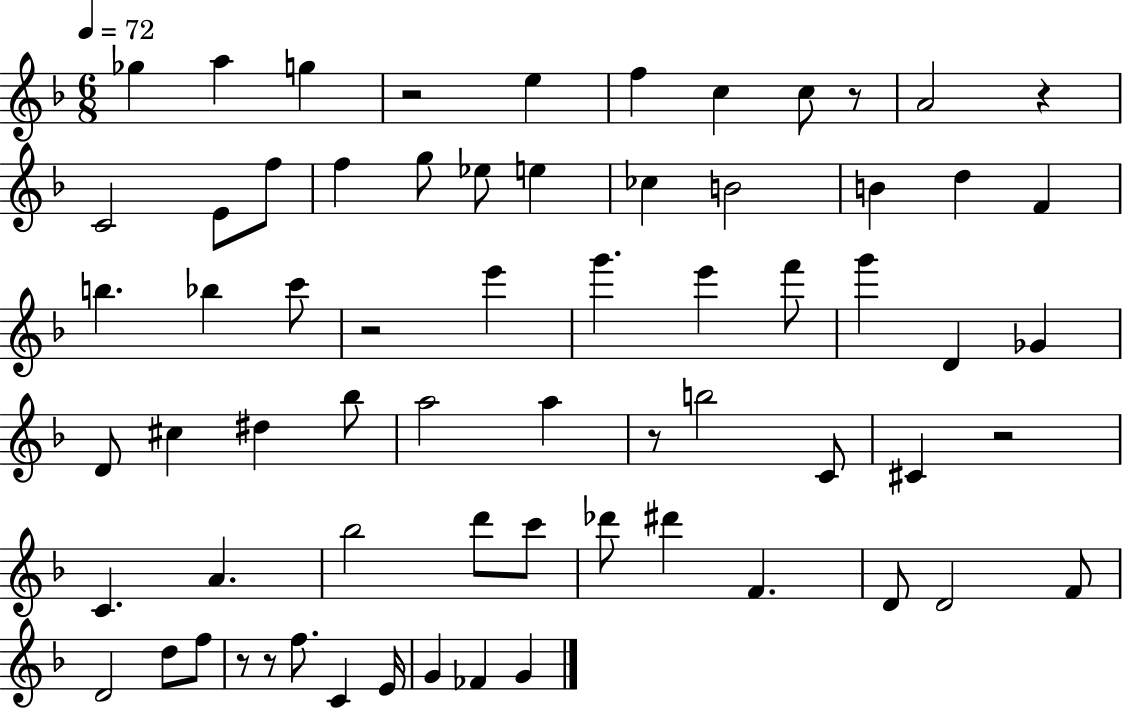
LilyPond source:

{
  \clef treble
  \numericTimeSignature
  \time 6/8
  \key f \major
  \tempo 4 = 72
  ges''4 a''4 g''4 | r2 e''4 | f''4 c''4 c''8 r8 | a'2 r4 | \break c'2 e'8 f''8 | f''4 g''8 ees''8 e''4 | ces''4 b'2 | b'4 d''4 f'4 | \break b''4. bes''4 c'''8 | r2 e'''4 | g'''4. e'''4 f'''8 | g'''4 d'4 ges'4 | \break d'8 cis''4 dis''4 bes''8 | a''2 a''4 | r8 b''2 c'8 | cis'4 r2 | \break c'4. a'4. | bes''2 d'''8 c'''8 | des'''8 dis'''4 f'4. | d'8 d'2 f'8 | \break d'2 d''8 f''8 | r8 r8 f''8. c'4 e'16 | g'4 fes'4 g'4 | \bar "|."
}